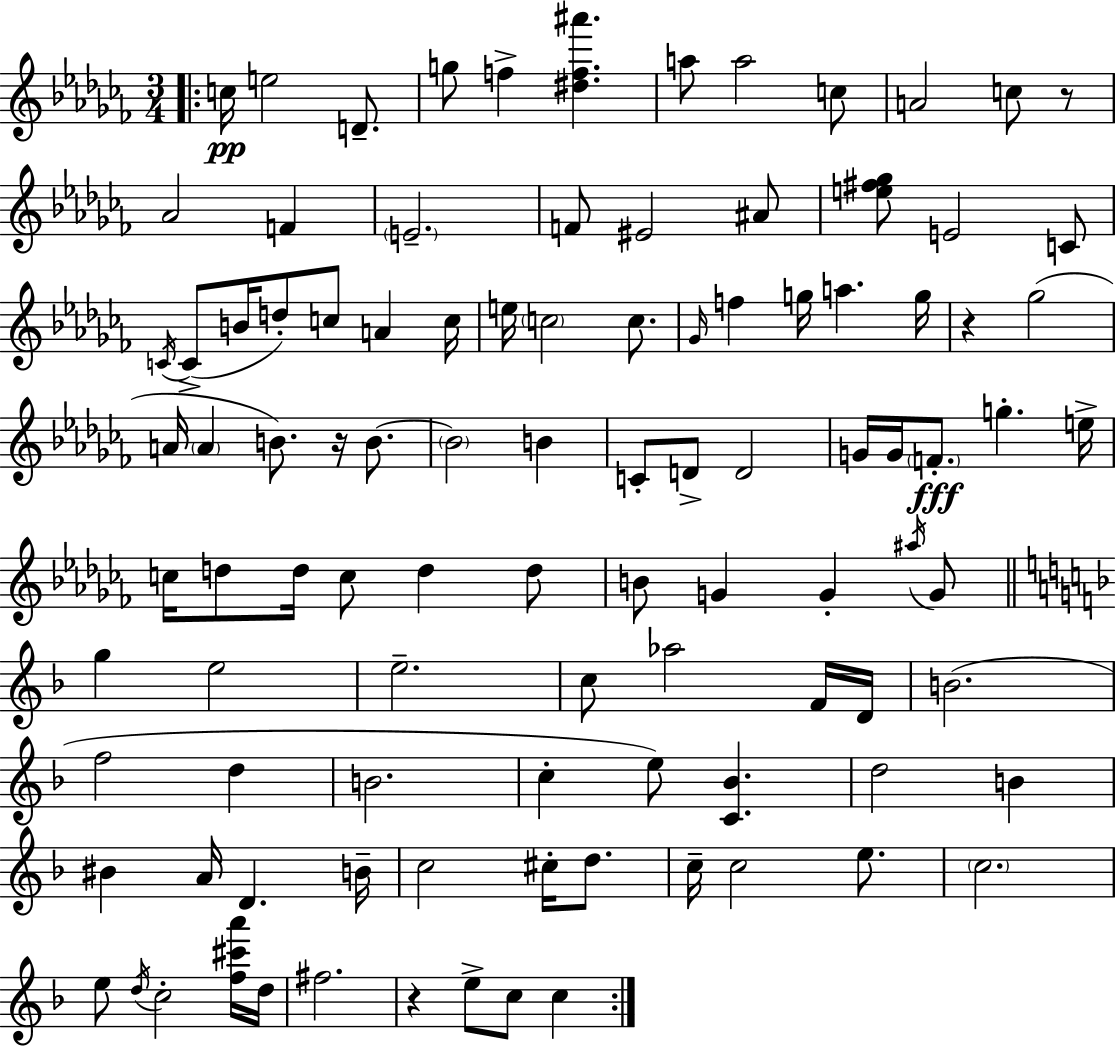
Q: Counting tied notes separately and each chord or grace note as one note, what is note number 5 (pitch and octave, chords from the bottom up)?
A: F5